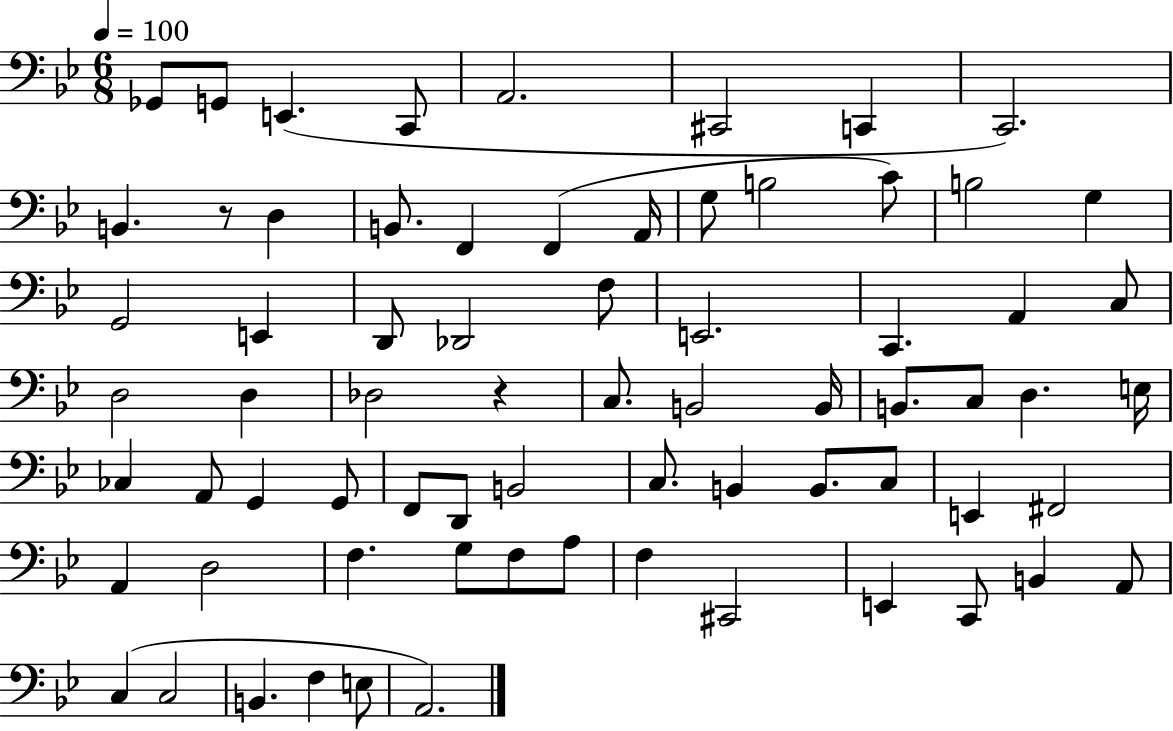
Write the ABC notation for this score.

X:1
T:
M:6/8
L:1/8
Q:1/4=100
K:Bb clef=bass
_G,, =G,, (=E,,3 C,, | A,,6 | ^C,,4 =C,,2 | C,,6) |
=B,,3 z D,2 | =B,,3/2 F,,2 (F,,2 A,,/2 | G, =B,4 C) | =B,4 G,2 |
G,,4 =E,,2 | D,, _D,,4 F, | =E,,6 | C,,3 A,,2 C, |
D,4 D,2 | _D,4 z2 | C,3/2 =B,,4 =B,,/2 | =B,,3/2 C, D,3 =E,/2 |
_C,2 A,, G,,2 G,, | F,, D,, =B,,4 | C,3/2 =B,,2 =B,,3/2 C, | =E,,2 ^F,,4 |
A,,2 D,4 | F,3 G, F, A, | F,2 ^C,,4 | =E,,2 C,, =B,,2 A,, |
(C,2 C,4 | =B,,3 F,2 =E, | A,,6) |]